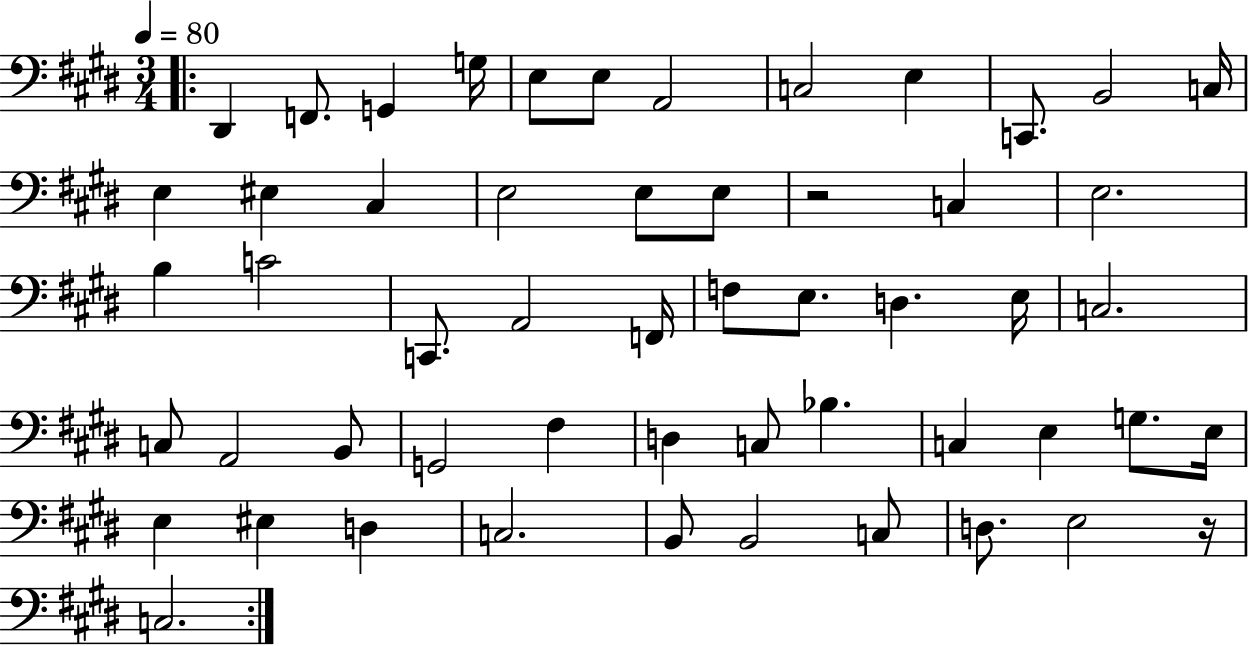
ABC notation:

X:1
T:
M:3/4
L:1/8
Q:1/4=80
K:E clef=bass
|: D,,2 =F,,3/2 =G,,2 =G,/2 | E, E, A,,4 | =C,4 E,2 | =C,,3/2 B,,4 =C,/2 |
E,2 ^E,2 C,2 | E,4 E, E, | z4 =C,2 | E,6 |
B,2 =C4 | =C,,3/2 A,,4 =F,,/2 | =F, E,3/2 =D,3 E,/2 | =C,6 |
=C, A,,4 B,, | =G,,4 F,2 | =D,2 =C, _B,3 | =C,2 E,2 =G,3/2 E,/2 |
E,2 ^E,2 =D,2 | =C,6 | B,, B,,4 =C, | =D,3/2 E,4 z/2 |
=C,6 :|